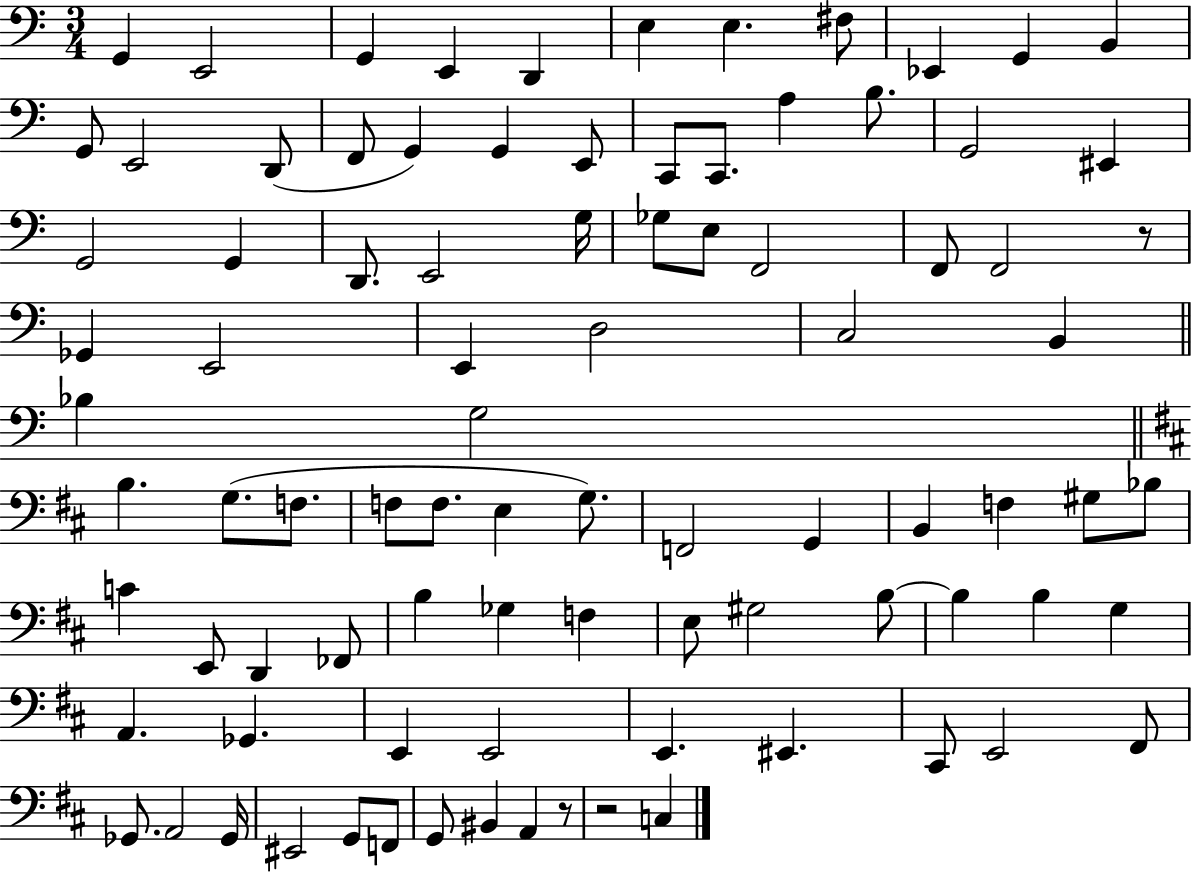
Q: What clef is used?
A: bass